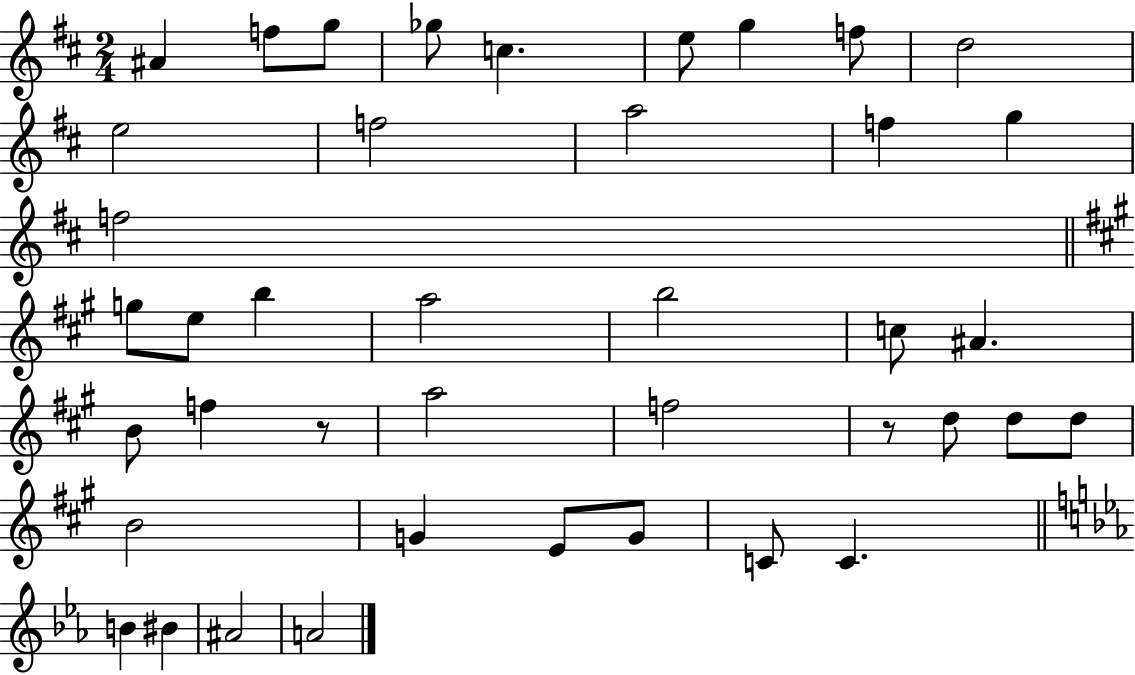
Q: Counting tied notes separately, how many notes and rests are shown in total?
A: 41